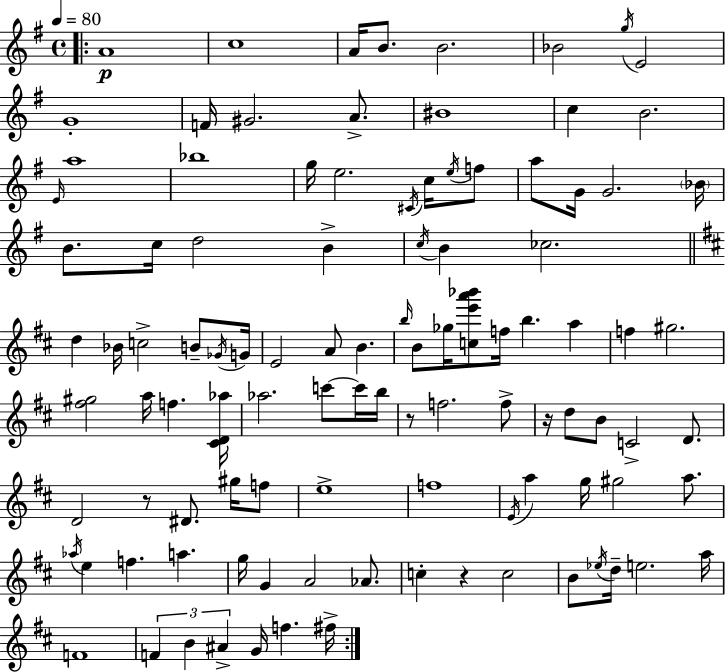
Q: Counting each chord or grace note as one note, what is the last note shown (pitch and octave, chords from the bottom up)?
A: F#5